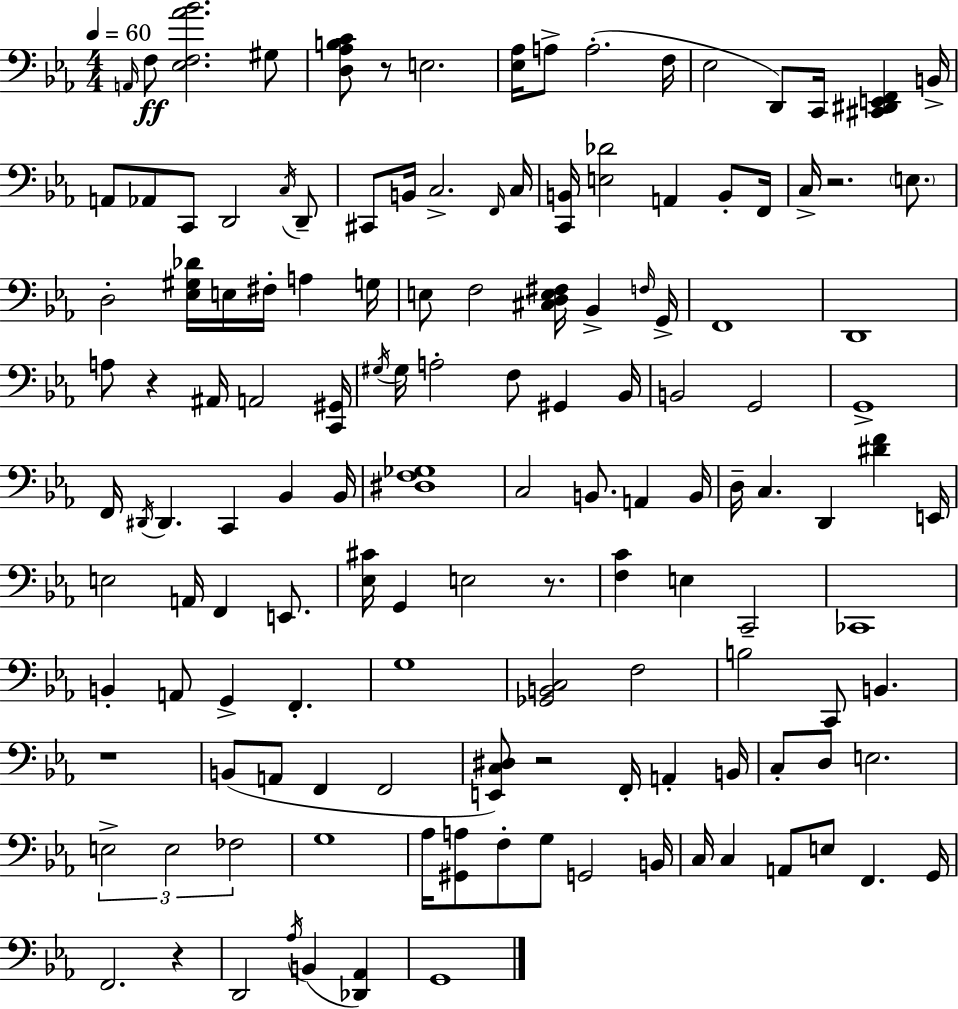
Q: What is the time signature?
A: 4/4